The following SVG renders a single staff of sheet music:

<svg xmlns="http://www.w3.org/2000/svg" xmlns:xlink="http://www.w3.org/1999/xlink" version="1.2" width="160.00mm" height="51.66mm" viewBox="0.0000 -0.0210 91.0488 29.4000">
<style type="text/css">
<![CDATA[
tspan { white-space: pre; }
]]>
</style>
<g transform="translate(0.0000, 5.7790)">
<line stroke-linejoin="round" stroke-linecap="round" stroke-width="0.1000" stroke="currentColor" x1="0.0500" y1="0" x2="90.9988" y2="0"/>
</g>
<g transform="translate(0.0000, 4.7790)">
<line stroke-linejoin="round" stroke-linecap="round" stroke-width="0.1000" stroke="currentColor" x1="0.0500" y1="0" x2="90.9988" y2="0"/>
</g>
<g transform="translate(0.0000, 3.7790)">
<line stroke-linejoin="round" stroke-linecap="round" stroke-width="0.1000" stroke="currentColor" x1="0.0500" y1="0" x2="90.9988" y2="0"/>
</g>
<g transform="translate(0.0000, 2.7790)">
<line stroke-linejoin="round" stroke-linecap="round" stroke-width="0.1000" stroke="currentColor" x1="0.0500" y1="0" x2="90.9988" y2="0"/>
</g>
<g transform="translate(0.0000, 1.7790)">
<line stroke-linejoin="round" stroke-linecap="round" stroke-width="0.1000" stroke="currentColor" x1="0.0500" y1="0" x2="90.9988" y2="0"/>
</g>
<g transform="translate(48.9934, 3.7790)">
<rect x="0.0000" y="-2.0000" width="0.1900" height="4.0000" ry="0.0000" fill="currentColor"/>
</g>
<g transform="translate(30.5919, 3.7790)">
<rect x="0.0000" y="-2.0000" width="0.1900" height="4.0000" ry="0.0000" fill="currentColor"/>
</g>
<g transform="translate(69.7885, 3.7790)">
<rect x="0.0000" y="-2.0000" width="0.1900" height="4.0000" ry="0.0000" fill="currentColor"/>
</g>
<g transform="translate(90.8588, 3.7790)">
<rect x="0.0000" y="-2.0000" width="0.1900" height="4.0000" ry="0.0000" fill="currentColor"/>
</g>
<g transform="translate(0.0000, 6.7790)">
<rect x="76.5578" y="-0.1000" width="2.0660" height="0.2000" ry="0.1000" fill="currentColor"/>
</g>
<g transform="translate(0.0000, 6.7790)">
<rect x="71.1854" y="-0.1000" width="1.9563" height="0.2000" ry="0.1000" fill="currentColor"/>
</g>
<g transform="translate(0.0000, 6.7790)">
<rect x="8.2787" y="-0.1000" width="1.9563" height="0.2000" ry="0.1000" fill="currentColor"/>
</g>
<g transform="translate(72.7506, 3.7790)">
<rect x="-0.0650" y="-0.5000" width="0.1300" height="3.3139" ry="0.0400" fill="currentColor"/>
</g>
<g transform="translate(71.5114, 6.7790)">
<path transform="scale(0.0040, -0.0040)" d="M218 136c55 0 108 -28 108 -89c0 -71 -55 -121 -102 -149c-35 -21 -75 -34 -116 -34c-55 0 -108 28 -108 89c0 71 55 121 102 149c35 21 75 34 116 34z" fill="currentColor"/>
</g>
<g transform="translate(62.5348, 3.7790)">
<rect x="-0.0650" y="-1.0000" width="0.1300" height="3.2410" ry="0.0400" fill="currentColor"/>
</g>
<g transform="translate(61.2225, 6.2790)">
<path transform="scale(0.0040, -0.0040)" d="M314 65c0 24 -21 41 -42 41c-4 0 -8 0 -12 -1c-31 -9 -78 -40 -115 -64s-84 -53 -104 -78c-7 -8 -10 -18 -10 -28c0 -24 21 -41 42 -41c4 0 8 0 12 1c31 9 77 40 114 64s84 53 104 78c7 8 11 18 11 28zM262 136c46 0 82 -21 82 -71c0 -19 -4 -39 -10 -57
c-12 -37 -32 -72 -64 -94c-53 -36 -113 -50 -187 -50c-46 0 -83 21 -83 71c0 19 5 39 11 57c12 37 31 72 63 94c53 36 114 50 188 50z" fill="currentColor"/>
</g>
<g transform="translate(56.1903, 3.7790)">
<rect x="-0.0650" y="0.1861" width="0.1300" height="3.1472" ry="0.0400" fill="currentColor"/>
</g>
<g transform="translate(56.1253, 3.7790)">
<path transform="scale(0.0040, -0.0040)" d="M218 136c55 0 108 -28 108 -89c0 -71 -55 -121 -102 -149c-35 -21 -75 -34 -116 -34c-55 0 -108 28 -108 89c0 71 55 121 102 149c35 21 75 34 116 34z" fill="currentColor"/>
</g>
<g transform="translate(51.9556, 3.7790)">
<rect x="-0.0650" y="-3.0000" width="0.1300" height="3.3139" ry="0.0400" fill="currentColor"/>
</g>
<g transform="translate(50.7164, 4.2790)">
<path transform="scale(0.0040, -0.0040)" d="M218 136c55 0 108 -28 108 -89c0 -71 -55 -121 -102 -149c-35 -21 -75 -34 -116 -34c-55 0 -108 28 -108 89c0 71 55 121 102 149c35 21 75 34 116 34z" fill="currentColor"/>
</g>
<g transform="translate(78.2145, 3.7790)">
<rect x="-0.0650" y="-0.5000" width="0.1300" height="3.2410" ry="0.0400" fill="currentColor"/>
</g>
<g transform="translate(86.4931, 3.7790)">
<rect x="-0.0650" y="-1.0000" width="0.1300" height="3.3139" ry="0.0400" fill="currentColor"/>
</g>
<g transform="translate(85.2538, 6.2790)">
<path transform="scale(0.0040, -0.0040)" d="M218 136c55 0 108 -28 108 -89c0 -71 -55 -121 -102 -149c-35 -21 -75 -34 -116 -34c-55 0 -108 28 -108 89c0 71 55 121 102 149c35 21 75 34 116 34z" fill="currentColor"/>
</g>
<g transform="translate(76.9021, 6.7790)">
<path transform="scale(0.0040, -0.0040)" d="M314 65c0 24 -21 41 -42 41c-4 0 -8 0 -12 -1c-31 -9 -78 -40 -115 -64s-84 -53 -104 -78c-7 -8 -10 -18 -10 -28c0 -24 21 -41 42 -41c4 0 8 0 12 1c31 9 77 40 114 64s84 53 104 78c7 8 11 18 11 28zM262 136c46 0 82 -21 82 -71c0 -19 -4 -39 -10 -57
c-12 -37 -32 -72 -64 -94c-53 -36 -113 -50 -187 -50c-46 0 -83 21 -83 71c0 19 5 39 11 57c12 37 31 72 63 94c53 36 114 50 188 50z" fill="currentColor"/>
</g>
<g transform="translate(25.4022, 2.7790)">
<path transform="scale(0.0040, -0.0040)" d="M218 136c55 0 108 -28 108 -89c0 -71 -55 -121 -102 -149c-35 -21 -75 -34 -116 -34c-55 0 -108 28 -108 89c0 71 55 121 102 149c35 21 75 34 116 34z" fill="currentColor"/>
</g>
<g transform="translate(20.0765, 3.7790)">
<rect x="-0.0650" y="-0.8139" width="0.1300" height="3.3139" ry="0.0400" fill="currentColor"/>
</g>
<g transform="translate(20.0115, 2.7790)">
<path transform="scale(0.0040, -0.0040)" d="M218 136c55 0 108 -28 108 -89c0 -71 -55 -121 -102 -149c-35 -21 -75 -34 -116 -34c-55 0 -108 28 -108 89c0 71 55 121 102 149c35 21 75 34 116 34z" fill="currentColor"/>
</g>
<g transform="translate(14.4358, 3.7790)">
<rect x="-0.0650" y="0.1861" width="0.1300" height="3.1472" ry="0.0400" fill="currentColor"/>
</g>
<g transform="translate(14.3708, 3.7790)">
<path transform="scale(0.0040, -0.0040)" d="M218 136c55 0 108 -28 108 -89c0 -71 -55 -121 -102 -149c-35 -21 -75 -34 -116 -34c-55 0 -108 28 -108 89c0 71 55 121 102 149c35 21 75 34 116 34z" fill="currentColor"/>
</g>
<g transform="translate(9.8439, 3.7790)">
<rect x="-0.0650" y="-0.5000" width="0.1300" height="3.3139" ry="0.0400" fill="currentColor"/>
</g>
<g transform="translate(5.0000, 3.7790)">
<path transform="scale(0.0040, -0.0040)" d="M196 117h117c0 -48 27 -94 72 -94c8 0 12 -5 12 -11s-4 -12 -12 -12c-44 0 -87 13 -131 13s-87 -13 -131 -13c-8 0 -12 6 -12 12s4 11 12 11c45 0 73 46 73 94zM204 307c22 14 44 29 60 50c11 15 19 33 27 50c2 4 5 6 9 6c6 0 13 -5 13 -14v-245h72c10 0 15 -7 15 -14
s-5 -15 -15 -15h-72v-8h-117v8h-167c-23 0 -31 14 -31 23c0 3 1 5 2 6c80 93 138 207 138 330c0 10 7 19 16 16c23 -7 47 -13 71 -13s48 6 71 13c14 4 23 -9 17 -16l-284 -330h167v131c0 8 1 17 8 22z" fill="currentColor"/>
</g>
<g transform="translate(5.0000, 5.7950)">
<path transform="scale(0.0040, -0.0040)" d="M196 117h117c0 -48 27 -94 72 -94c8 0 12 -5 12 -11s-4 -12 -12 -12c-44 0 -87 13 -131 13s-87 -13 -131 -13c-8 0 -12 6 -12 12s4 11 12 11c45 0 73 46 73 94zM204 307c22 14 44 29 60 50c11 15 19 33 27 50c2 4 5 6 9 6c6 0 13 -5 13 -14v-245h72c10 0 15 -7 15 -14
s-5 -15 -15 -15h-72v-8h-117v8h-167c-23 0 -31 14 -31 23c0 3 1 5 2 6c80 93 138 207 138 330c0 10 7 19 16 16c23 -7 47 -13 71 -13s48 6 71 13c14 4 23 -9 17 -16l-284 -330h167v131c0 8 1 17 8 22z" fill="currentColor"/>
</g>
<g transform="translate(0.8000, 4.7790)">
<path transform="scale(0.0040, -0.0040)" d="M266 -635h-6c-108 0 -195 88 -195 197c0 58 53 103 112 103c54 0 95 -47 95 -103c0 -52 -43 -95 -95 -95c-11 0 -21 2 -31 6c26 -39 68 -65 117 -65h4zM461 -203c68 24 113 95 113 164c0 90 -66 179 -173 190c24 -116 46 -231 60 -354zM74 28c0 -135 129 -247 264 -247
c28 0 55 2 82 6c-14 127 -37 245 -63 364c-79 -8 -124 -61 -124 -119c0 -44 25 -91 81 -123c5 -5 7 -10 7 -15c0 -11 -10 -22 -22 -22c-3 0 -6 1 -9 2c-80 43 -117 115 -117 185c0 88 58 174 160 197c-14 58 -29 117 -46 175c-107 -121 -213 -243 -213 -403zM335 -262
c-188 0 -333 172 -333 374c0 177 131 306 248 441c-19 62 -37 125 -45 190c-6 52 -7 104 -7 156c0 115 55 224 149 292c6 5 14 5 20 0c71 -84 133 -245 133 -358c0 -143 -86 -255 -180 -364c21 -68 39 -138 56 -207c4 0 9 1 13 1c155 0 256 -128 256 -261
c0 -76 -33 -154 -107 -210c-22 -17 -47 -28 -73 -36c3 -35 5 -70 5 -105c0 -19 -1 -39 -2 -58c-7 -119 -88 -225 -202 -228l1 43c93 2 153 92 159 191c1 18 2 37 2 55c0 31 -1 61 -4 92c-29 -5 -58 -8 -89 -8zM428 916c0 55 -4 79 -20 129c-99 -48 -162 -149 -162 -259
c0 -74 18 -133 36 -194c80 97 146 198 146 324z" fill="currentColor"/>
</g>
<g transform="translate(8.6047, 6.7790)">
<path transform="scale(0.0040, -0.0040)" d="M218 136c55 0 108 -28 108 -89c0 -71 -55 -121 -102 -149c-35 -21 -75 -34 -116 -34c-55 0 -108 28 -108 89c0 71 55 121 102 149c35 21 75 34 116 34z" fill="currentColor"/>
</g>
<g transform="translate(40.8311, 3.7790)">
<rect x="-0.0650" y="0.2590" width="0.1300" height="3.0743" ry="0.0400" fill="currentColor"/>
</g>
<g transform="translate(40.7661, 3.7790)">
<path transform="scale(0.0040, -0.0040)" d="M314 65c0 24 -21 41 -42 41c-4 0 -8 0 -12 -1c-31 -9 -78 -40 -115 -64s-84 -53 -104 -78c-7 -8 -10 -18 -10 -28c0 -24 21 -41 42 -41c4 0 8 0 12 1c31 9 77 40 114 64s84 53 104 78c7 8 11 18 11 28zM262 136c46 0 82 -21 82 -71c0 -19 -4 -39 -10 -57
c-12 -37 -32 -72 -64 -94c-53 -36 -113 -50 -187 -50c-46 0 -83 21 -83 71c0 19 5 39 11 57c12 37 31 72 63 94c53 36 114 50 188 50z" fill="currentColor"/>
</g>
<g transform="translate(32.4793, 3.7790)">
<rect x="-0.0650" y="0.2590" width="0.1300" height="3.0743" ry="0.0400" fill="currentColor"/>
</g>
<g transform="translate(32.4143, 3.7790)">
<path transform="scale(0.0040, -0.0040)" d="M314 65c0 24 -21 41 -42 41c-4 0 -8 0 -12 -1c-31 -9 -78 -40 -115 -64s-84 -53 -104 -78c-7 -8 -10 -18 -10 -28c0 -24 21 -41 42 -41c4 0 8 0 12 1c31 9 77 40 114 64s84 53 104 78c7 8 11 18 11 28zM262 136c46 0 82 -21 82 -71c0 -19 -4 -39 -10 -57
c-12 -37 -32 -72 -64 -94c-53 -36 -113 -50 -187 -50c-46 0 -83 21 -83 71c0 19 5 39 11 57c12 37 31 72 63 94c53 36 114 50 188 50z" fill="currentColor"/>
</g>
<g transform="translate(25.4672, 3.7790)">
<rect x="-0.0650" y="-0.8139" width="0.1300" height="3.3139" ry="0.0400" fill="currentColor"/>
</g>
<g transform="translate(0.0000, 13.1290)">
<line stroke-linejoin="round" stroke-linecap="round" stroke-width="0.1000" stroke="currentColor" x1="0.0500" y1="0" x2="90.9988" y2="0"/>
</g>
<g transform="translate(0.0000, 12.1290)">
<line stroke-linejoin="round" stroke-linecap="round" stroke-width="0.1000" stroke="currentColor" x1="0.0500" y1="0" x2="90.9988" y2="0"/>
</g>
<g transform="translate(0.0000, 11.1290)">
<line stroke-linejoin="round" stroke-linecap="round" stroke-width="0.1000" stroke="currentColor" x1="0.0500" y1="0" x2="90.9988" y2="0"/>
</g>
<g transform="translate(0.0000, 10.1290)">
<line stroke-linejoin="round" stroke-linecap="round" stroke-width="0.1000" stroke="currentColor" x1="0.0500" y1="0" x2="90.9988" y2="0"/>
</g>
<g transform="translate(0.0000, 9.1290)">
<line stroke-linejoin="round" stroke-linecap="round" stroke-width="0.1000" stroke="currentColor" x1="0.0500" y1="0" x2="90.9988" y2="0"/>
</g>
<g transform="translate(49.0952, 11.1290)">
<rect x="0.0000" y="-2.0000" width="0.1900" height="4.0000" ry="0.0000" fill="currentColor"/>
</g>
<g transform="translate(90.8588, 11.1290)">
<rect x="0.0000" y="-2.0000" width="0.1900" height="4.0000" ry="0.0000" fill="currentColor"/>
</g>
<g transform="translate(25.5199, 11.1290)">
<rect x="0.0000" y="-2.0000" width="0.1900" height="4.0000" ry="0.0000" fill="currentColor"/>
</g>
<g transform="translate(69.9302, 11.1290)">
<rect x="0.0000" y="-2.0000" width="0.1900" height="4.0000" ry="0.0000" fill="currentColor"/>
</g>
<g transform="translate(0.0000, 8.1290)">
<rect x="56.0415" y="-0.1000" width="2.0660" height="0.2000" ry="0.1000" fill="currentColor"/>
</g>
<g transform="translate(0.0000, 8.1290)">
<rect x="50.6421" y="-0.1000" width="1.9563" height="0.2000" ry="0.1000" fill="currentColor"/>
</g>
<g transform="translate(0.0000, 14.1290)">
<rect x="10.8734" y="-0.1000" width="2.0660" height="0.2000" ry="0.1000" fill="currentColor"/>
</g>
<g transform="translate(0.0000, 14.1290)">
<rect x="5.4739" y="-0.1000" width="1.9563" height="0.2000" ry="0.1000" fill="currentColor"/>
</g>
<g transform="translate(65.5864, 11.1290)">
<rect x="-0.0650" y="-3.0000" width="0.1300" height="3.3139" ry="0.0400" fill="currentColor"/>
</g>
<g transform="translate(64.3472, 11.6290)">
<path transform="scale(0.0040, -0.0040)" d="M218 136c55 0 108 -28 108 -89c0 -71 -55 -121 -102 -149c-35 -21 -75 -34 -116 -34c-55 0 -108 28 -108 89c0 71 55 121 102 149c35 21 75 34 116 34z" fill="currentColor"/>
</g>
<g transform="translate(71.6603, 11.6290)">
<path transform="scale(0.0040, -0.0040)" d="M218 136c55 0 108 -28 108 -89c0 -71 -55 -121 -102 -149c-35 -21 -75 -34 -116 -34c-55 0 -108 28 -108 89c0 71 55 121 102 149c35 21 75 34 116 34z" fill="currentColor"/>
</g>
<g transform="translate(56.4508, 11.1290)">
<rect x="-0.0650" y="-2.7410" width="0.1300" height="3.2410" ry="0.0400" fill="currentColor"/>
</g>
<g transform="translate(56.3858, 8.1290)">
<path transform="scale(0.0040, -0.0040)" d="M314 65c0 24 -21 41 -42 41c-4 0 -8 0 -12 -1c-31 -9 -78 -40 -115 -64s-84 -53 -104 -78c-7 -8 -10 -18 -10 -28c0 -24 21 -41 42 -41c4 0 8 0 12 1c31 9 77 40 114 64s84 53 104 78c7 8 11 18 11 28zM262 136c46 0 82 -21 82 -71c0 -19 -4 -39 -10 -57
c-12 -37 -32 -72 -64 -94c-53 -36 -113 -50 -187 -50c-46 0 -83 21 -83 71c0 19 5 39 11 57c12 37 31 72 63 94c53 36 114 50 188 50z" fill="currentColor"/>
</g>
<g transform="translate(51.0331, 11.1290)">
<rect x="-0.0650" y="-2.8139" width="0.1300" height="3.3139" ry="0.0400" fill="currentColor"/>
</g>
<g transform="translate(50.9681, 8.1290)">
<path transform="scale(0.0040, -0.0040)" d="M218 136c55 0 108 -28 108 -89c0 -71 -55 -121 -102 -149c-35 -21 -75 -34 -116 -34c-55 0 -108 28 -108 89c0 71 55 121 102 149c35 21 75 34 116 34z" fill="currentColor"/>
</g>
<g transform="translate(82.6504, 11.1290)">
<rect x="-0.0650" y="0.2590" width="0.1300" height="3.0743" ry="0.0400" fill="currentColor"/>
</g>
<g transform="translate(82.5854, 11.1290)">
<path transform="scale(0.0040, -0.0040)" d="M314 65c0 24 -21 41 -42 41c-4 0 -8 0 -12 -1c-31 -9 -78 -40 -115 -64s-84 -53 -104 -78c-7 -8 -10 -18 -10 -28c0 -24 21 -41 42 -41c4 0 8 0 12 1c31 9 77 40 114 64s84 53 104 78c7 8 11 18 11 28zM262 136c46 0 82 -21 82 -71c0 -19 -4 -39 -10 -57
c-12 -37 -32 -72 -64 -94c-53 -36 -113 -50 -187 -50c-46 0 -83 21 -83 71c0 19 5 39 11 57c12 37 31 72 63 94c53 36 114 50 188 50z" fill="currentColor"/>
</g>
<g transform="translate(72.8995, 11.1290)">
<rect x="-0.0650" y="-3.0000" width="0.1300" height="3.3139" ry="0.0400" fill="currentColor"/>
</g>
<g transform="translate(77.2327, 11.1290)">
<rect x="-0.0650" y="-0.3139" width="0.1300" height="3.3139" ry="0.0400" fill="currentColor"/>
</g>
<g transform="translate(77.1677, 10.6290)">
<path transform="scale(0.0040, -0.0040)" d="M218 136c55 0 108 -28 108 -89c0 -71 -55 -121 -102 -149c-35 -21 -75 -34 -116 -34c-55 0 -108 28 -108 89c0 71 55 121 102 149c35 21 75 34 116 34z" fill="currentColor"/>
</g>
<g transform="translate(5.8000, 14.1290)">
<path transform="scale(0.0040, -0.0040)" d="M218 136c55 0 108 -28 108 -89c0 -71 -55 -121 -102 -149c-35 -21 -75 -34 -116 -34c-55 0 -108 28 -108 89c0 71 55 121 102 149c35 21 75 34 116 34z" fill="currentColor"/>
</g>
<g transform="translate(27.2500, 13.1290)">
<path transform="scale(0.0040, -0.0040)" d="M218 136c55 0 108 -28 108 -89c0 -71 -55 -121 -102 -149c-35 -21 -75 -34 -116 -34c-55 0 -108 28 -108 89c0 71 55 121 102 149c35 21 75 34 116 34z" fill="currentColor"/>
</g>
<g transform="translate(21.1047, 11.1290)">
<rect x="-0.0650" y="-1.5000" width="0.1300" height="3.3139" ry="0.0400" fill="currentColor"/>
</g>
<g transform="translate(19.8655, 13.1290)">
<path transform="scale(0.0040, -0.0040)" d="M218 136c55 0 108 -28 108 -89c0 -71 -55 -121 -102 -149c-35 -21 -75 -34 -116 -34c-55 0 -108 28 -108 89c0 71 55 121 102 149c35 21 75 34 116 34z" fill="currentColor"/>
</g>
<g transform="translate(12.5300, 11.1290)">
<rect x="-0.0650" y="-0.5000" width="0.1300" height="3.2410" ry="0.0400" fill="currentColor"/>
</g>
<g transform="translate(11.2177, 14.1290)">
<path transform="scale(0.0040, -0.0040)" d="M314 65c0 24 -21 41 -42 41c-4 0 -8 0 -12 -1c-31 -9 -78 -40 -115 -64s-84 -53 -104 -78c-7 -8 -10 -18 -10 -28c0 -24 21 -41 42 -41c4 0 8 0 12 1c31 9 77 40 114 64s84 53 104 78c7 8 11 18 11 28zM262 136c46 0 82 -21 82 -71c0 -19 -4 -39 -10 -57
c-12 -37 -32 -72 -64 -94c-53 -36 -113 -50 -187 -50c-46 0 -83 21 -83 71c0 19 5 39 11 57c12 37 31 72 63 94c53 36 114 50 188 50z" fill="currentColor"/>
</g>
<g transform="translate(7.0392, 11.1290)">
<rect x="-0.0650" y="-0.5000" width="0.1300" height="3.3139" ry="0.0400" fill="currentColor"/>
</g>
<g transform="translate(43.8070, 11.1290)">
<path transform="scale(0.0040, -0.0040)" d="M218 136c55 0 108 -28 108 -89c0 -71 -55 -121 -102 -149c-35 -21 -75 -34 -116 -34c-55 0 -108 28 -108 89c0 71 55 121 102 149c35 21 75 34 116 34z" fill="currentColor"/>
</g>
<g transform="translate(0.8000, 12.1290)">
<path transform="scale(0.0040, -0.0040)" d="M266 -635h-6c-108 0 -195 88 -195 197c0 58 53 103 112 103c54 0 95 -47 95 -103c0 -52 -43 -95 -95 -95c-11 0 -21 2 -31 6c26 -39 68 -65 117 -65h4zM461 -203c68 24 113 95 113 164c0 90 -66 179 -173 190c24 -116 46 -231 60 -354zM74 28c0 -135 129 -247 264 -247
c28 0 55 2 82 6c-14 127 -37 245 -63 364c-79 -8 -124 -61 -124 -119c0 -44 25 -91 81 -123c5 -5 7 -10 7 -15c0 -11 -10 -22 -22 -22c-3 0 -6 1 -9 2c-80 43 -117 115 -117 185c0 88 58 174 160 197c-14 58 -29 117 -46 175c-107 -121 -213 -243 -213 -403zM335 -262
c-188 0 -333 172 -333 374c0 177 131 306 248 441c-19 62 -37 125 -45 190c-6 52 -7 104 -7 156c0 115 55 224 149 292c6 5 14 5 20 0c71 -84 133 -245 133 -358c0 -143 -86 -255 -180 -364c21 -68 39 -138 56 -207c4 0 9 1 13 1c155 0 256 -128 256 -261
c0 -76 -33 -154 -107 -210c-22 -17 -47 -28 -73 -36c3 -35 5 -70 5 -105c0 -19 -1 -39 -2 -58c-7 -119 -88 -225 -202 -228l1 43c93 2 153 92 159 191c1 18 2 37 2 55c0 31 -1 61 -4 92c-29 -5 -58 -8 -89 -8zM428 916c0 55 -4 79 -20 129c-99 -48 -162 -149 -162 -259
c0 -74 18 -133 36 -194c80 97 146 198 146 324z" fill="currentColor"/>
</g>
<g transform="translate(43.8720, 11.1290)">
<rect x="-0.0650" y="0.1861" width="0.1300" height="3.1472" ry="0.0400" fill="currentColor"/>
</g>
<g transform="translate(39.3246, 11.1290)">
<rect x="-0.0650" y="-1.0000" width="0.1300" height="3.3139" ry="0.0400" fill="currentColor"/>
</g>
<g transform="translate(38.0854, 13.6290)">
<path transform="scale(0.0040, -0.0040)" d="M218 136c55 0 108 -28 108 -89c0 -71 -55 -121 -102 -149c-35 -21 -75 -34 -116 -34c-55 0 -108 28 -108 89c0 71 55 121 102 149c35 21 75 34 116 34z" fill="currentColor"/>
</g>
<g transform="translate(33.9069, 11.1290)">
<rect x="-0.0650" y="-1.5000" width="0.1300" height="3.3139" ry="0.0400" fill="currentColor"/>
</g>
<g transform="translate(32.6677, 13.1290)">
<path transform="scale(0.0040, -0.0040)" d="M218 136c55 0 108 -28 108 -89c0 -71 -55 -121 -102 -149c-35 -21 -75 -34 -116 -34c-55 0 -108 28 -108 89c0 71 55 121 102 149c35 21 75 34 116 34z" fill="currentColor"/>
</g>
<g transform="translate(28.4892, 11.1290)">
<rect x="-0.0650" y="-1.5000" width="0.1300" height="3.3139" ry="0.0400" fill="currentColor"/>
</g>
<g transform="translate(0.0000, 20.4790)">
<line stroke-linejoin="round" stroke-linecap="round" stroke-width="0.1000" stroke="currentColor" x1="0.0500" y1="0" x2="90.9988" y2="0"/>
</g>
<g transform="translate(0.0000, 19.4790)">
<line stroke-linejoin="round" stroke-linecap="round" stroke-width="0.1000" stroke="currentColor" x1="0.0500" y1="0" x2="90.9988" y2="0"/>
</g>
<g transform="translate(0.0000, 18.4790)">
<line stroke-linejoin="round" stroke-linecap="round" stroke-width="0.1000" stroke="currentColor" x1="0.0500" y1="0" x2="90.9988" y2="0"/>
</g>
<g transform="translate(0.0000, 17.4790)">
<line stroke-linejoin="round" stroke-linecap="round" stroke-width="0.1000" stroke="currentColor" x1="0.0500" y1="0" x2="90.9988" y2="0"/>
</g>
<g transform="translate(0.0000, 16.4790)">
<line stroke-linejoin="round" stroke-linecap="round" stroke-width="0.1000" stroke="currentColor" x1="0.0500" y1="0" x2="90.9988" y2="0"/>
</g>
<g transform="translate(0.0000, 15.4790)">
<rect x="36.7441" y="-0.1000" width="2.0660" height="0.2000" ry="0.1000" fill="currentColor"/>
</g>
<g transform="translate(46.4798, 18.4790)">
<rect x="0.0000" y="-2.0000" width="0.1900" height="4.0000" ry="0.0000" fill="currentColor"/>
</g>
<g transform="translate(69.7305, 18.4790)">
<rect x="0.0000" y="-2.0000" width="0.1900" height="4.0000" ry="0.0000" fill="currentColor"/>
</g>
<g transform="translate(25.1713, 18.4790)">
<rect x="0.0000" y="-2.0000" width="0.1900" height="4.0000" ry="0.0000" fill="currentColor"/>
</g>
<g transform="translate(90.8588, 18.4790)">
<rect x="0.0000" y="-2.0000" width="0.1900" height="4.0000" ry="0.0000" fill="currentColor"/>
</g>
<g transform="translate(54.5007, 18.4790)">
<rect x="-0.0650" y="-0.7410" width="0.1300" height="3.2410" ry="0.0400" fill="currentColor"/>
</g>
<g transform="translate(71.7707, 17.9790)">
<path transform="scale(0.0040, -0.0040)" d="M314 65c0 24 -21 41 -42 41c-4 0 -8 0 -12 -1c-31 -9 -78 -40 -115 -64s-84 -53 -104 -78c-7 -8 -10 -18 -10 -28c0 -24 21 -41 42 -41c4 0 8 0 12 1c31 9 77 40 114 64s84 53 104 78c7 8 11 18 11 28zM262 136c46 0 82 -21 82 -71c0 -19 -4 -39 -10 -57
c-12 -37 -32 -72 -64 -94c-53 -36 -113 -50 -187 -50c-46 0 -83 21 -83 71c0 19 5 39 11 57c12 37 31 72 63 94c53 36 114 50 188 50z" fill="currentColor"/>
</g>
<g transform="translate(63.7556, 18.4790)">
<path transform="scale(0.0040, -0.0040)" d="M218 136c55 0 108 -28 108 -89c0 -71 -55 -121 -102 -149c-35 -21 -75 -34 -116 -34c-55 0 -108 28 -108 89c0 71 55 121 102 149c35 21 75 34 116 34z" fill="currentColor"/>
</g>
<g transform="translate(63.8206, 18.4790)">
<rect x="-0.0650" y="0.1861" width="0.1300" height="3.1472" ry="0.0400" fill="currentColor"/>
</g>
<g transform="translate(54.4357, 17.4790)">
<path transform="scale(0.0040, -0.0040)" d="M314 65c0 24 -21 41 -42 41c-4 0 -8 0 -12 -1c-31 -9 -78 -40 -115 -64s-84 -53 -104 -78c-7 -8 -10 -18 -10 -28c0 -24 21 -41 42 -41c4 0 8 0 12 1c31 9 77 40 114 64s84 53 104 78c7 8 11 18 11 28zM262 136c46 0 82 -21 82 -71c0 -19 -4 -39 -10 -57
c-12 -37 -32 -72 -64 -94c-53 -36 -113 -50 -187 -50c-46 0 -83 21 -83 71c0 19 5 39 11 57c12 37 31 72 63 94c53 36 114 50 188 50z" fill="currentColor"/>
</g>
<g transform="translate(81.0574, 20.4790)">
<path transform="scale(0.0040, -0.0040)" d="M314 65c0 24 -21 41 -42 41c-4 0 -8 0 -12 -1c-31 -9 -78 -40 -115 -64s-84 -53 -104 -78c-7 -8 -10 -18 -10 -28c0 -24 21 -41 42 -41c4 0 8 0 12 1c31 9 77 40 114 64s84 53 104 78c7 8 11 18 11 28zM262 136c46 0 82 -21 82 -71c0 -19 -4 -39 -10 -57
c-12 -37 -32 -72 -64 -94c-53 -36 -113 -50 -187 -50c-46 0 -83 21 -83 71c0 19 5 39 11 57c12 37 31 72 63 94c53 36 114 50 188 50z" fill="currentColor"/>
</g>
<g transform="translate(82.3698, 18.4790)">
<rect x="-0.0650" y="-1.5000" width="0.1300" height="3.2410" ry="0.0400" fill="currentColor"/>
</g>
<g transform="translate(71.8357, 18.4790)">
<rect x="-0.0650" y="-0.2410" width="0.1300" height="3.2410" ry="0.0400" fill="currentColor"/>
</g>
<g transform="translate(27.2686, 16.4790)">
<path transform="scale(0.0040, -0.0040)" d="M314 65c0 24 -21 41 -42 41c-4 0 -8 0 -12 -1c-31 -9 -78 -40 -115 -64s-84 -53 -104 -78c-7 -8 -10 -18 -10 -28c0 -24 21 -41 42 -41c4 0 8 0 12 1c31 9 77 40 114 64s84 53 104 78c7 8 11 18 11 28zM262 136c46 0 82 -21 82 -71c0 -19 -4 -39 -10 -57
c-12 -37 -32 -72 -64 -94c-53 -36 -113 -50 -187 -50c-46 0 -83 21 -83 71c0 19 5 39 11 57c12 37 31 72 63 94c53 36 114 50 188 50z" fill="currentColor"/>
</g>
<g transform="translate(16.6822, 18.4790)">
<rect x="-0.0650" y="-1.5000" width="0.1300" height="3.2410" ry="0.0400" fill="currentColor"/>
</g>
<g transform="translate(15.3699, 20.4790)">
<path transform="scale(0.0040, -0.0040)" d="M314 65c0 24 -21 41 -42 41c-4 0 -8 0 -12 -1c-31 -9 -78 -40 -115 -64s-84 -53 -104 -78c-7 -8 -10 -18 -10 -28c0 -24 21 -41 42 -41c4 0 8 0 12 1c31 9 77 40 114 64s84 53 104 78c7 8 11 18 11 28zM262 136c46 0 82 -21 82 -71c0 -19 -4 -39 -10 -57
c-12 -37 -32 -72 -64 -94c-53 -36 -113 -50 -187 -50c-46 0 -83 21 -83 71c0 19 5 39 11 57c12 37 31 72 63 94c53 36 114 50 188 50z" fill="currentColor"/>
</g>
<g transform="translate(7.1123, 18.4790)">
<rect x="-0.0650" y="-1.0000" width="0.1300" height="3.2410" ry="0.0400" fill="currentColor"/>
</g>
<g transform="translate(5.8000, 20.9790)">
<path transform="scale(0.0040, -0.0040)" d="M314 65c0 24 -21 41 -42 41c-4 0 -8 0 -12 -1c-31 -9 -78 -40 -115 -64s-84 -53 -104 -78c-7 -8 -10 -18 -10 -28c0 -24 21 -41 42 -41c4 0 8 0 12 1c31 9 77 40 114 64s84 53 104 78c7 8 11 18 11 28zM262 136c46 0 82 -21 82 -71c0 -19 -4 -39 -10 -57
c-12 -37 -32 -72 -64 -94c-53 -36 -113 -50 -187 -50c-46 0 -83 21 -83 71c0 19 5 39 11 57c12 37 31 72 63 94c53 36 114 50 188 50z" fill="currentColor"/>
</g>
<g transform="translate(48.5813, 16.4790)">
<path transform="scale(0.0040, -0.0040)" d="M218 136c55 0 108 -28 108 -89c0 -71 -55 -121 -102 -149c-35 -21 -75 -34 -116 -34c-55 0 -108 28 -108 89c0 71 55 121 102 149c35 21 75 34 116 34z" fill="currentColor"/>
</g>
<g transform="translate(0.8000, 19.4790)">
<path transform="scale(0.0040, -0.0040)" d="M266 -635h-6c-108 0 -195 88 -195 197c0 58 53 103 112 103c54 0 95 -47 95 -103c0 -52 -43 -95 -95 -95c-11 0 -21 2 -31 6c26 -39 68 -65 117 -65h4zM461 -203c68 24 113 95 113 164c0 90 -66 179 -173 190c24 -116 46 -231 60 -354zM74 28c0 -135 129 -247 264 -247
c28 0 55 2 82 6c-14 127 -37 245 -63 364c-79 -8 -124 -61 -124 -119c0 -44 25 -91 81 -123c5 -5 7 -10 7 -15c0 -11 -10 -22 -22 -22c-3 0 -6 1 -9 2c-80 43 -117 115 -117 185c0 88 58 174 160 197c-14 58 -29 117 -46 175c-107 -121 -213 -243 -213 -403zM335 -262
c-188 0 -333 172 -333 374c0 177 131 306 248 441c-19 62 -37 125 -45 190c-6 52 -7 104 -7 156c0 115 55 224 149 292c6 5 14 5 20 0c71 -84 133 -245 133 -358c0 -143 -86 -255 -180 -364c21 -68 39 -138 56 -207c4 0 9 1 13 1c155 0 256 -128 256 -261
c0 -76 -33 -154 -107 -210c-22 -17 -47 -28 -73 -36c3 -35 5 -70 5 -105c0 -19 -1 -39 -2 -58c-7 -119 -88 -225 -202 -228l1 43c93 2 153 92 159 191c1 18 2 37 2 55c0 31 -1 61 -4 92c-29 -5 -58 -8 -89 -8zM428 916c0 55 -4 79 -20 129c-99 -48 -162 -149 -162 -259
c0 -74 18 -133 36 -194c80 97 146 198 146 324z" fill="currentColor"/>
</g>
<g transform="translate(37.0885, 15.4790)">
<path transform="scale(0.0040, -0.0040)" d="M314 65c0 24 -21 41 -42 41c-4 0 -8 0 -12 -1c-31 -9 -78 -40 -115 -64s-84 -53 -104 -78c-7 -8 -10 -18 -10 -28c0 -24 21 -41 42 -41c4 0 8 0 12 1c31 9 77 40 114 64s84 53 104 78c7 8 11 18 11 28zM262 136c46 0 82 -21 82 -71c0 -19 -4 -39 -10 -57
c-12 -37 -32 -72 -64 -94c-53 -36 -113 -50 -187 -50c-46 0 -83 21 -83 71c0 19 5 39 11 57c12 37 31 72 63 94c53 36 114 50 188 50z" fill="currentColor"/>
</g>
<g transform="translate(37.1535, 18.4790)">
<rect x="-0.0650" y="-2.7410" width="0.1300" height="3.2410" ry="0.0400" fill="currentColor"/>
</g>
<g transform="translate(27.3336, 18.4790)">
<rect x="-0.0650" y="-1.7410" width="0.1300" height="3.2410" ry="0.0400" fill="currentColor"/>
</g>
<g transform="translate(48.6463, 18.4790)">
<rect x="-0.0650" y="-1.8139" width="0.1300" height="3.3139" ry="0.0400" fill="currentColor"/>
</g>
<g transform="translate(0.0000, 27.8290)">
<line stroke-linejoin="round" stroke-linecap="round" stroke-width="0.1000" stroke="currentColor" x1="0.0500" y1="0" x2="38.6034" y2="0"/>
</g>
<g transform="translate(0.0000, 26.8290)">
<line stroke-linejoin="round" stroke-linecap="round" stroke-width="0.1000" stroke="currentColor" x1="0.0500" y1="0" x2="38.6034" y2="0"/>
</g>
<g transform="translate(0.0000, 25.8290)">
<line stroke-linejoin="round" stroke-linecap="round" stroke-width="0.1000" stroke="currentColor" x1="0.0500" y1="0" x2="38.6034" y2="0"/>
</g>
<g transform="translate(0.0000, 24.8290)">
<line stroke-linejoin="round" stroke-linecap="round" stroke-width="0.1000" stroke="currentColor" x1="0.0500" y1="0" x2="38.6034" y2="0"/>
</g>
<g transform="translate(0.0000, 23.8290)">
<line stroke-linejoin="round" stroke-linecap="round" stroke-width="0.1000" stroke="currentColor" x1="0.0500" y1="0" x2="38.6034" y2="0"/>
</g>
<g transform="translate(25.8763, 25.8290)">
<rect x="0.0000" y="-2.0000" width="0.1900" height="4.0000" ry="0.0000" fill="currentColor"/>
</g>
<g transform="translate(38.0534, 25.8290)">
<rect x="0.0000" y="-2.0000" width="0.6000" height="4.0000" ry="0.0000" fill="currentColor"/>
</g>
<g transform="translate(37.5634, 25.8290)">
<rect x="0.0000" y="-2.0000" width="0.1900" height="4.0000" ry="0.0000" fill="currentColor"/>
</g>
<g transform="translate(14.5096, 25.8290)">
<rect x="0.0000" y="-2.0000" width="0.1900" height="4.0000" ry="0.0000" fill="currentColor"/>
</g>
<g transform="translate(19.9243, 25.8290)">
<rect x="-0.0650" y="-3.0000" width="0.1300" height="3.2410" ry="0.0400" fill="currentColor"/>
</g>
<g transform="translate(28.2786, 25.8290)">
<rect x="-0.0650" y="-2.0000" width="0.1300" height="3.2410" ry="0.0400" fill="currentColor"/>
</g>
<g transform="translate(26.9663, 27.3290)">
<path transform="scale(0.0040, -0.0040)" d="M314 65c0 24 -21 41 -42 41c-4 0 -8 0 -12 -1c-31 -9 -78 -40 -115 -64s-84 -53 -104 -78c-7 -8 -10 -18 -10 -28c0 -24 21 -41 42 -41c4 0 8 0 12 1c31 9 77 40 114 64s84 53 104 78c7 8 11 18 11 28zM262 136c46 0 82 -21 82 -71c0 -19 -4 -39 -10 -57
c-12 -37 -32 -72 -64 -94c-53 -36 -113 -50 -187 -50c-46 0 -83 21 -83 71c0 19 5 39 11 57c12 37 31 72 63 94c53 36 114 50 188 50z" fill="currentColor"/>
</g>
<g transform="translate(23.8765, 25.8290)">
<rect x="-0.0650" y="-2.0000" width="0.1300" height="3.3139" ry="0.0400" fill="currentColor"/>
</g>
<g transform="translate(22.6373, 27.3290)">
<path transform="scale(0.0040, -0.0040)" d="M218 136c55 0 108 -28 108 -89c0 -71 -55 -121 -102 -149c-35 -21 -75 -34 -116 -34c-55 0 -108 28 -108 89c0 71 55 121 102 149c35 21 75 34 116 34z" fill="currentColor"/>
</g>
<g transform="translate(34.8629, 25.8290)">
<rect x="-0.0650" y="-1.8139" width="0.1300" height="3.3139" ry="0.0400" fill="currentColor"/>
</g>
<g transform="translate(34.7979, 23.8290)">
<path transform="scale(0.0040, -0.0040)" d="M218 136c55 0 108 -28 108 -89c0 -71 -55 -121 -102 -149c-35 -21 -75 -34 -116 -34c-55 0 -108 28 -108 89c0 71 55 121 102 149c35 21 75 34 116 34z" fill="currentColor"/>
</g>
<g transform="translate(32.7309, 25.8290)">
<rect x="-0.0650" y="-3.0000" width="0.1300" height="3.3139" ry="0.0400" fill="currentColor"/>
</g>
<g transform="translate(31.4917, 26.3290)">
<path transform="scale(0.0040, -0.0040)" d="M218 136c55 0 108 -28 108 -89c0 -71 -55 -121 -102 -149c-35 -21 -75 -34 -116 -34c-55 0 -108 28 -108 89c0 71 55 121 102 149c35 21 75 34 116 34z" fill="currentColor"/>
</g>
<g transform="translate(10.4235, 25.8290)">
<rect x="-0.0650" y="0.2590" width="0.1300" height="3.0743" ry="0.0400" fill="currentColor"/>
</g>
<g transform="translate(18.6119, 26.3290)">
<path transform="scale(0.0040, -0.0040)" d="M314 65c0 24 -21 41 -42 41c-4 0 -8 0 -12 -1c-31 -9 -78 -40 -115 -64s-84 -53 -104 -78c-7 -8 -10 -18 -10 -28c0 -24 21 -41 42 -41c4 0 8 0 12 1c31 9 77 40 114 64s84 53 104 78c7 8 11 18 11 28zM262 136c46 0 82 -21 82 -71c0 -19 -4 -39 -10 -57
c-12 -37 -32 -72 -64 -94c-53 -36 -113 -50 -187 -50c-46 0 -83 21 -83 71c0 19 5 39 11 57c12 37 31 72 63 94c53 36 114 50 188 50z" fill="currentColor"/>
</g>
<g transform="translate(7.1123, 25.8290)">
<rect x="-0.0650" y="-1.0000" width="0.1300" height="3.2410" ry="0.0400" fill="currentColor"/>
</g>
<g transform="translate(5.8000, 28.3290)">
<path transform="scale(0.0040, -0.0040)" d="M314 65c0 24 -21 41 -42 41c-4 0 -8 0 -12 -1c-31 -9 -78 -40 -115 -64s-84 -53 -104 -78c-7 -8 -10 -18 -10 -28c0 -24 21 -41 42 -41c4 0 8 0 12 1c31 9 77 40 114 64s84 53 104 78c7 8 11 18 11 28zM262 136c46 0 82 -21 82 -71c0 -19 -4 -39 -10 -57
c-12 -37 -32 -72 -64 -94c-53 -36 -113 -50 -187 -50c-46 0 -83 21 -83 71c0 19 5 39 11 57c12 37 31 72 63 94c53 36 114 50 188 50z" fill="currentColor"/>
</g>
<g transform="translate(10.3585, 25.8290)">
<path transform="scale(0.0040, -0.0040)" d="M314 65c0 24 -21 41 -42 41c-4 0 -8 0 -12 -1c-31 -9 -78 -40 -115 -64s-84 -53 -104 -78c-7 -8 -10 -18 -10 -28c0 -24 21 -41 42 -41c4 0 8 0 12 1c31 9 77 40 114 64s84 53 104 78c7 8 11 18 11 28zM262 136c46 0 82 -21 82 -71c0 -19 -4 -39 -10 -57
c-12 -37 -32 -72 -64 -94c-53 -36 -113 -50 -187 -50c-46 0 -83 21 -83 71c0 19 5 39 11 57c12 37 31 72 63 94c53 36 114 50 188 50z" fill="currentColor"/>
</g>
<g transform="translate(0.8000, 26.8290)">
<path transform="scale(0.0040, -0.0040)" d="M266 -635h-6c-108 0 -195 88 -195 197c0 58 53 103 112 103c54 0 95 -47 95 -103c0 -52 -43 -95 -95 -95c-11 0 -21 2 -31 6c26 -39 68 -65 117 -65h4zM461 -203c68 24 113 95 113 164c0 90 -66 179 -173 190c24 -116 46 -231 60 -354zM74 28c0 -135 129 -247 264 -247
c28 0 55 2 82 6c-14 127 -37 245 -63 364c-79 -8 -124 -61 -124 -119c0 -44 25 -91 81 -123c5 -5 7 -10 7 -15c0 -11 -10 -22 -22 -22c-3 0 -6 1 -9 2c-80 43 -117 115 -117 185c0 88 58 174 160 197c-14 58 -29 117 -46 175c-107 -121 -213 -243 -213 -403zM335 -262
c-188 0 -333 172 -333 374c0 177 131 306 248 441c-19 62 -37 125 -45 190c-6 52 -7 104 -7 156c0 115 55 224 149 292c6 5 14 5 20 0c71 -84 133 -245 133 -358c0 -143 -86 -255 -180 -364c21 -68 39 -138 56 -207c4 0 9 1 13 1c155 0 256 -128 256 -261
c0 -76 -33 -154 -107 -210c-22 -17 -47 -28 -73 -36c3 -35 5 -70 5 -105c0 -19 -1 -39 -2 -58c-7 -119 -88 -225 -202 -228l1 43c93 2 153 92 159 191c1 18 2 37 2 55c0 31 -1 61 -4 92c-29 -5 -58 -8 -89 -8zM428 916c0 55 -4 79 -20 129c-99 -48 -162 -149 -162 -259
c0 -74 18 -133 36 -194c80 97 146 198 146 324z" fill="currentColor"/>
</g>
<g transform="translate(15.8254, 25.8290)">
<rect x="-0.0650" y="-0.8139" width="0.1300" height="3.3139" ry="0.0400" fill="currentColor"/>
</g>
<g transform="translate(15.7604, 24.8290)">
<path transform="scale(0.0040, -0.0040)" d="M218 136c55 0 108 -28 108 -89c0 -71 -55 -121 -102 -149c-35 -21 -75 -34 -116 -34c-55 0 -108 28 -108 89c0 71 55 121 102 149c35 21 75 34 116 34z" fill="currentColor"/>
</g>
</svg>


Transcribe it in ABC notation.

X:1
T:
M:4/4
L:1/8
K:C
C2 B2 d2 d2 | B4 B4 | A2 B2 D4 | C2 C4 D2 |
C2 C4 E2 | E2 E2 D2 B2 | a2 a4 A2 | A2 c2 B4 |
D4 E4 | f4 a4 | f2 d4 B2 | c4 E4 |
D4 B4 | d2 A4 F2 | F4 A2 f2 |]